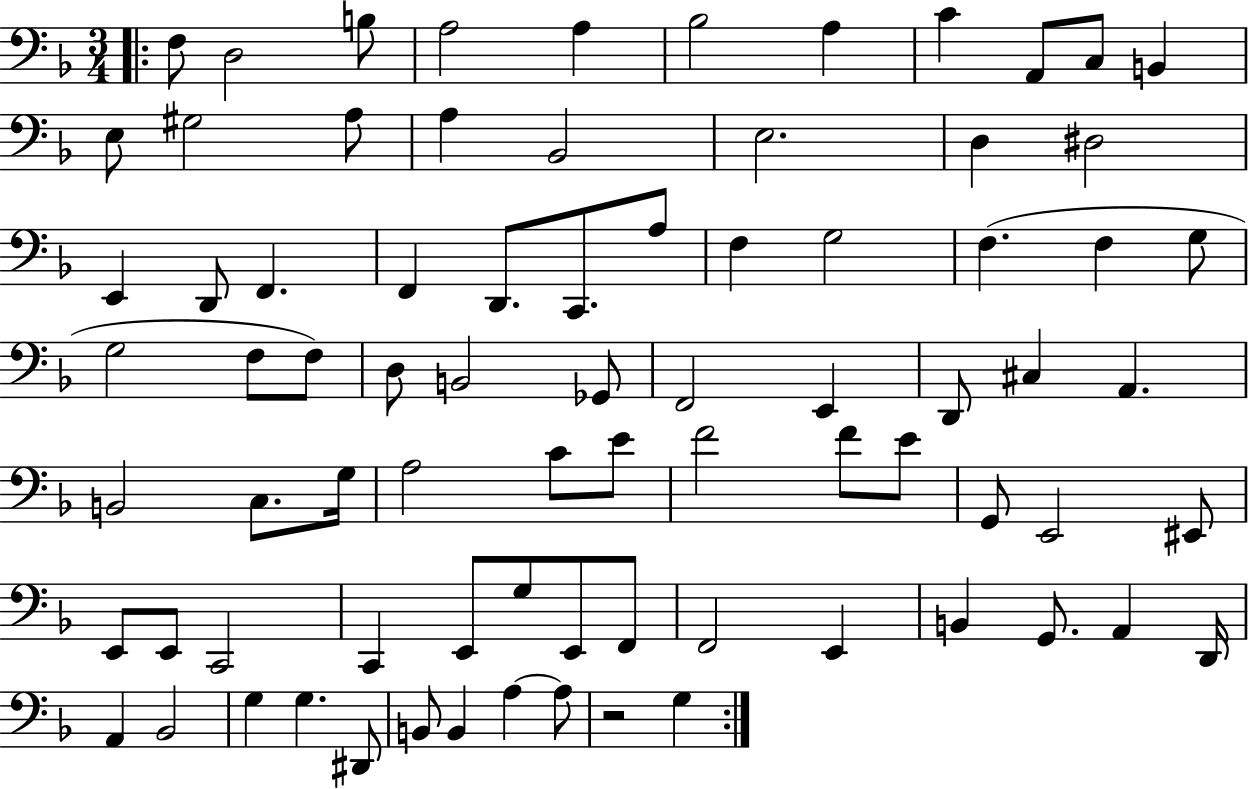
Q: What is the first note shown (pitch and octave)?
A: F3